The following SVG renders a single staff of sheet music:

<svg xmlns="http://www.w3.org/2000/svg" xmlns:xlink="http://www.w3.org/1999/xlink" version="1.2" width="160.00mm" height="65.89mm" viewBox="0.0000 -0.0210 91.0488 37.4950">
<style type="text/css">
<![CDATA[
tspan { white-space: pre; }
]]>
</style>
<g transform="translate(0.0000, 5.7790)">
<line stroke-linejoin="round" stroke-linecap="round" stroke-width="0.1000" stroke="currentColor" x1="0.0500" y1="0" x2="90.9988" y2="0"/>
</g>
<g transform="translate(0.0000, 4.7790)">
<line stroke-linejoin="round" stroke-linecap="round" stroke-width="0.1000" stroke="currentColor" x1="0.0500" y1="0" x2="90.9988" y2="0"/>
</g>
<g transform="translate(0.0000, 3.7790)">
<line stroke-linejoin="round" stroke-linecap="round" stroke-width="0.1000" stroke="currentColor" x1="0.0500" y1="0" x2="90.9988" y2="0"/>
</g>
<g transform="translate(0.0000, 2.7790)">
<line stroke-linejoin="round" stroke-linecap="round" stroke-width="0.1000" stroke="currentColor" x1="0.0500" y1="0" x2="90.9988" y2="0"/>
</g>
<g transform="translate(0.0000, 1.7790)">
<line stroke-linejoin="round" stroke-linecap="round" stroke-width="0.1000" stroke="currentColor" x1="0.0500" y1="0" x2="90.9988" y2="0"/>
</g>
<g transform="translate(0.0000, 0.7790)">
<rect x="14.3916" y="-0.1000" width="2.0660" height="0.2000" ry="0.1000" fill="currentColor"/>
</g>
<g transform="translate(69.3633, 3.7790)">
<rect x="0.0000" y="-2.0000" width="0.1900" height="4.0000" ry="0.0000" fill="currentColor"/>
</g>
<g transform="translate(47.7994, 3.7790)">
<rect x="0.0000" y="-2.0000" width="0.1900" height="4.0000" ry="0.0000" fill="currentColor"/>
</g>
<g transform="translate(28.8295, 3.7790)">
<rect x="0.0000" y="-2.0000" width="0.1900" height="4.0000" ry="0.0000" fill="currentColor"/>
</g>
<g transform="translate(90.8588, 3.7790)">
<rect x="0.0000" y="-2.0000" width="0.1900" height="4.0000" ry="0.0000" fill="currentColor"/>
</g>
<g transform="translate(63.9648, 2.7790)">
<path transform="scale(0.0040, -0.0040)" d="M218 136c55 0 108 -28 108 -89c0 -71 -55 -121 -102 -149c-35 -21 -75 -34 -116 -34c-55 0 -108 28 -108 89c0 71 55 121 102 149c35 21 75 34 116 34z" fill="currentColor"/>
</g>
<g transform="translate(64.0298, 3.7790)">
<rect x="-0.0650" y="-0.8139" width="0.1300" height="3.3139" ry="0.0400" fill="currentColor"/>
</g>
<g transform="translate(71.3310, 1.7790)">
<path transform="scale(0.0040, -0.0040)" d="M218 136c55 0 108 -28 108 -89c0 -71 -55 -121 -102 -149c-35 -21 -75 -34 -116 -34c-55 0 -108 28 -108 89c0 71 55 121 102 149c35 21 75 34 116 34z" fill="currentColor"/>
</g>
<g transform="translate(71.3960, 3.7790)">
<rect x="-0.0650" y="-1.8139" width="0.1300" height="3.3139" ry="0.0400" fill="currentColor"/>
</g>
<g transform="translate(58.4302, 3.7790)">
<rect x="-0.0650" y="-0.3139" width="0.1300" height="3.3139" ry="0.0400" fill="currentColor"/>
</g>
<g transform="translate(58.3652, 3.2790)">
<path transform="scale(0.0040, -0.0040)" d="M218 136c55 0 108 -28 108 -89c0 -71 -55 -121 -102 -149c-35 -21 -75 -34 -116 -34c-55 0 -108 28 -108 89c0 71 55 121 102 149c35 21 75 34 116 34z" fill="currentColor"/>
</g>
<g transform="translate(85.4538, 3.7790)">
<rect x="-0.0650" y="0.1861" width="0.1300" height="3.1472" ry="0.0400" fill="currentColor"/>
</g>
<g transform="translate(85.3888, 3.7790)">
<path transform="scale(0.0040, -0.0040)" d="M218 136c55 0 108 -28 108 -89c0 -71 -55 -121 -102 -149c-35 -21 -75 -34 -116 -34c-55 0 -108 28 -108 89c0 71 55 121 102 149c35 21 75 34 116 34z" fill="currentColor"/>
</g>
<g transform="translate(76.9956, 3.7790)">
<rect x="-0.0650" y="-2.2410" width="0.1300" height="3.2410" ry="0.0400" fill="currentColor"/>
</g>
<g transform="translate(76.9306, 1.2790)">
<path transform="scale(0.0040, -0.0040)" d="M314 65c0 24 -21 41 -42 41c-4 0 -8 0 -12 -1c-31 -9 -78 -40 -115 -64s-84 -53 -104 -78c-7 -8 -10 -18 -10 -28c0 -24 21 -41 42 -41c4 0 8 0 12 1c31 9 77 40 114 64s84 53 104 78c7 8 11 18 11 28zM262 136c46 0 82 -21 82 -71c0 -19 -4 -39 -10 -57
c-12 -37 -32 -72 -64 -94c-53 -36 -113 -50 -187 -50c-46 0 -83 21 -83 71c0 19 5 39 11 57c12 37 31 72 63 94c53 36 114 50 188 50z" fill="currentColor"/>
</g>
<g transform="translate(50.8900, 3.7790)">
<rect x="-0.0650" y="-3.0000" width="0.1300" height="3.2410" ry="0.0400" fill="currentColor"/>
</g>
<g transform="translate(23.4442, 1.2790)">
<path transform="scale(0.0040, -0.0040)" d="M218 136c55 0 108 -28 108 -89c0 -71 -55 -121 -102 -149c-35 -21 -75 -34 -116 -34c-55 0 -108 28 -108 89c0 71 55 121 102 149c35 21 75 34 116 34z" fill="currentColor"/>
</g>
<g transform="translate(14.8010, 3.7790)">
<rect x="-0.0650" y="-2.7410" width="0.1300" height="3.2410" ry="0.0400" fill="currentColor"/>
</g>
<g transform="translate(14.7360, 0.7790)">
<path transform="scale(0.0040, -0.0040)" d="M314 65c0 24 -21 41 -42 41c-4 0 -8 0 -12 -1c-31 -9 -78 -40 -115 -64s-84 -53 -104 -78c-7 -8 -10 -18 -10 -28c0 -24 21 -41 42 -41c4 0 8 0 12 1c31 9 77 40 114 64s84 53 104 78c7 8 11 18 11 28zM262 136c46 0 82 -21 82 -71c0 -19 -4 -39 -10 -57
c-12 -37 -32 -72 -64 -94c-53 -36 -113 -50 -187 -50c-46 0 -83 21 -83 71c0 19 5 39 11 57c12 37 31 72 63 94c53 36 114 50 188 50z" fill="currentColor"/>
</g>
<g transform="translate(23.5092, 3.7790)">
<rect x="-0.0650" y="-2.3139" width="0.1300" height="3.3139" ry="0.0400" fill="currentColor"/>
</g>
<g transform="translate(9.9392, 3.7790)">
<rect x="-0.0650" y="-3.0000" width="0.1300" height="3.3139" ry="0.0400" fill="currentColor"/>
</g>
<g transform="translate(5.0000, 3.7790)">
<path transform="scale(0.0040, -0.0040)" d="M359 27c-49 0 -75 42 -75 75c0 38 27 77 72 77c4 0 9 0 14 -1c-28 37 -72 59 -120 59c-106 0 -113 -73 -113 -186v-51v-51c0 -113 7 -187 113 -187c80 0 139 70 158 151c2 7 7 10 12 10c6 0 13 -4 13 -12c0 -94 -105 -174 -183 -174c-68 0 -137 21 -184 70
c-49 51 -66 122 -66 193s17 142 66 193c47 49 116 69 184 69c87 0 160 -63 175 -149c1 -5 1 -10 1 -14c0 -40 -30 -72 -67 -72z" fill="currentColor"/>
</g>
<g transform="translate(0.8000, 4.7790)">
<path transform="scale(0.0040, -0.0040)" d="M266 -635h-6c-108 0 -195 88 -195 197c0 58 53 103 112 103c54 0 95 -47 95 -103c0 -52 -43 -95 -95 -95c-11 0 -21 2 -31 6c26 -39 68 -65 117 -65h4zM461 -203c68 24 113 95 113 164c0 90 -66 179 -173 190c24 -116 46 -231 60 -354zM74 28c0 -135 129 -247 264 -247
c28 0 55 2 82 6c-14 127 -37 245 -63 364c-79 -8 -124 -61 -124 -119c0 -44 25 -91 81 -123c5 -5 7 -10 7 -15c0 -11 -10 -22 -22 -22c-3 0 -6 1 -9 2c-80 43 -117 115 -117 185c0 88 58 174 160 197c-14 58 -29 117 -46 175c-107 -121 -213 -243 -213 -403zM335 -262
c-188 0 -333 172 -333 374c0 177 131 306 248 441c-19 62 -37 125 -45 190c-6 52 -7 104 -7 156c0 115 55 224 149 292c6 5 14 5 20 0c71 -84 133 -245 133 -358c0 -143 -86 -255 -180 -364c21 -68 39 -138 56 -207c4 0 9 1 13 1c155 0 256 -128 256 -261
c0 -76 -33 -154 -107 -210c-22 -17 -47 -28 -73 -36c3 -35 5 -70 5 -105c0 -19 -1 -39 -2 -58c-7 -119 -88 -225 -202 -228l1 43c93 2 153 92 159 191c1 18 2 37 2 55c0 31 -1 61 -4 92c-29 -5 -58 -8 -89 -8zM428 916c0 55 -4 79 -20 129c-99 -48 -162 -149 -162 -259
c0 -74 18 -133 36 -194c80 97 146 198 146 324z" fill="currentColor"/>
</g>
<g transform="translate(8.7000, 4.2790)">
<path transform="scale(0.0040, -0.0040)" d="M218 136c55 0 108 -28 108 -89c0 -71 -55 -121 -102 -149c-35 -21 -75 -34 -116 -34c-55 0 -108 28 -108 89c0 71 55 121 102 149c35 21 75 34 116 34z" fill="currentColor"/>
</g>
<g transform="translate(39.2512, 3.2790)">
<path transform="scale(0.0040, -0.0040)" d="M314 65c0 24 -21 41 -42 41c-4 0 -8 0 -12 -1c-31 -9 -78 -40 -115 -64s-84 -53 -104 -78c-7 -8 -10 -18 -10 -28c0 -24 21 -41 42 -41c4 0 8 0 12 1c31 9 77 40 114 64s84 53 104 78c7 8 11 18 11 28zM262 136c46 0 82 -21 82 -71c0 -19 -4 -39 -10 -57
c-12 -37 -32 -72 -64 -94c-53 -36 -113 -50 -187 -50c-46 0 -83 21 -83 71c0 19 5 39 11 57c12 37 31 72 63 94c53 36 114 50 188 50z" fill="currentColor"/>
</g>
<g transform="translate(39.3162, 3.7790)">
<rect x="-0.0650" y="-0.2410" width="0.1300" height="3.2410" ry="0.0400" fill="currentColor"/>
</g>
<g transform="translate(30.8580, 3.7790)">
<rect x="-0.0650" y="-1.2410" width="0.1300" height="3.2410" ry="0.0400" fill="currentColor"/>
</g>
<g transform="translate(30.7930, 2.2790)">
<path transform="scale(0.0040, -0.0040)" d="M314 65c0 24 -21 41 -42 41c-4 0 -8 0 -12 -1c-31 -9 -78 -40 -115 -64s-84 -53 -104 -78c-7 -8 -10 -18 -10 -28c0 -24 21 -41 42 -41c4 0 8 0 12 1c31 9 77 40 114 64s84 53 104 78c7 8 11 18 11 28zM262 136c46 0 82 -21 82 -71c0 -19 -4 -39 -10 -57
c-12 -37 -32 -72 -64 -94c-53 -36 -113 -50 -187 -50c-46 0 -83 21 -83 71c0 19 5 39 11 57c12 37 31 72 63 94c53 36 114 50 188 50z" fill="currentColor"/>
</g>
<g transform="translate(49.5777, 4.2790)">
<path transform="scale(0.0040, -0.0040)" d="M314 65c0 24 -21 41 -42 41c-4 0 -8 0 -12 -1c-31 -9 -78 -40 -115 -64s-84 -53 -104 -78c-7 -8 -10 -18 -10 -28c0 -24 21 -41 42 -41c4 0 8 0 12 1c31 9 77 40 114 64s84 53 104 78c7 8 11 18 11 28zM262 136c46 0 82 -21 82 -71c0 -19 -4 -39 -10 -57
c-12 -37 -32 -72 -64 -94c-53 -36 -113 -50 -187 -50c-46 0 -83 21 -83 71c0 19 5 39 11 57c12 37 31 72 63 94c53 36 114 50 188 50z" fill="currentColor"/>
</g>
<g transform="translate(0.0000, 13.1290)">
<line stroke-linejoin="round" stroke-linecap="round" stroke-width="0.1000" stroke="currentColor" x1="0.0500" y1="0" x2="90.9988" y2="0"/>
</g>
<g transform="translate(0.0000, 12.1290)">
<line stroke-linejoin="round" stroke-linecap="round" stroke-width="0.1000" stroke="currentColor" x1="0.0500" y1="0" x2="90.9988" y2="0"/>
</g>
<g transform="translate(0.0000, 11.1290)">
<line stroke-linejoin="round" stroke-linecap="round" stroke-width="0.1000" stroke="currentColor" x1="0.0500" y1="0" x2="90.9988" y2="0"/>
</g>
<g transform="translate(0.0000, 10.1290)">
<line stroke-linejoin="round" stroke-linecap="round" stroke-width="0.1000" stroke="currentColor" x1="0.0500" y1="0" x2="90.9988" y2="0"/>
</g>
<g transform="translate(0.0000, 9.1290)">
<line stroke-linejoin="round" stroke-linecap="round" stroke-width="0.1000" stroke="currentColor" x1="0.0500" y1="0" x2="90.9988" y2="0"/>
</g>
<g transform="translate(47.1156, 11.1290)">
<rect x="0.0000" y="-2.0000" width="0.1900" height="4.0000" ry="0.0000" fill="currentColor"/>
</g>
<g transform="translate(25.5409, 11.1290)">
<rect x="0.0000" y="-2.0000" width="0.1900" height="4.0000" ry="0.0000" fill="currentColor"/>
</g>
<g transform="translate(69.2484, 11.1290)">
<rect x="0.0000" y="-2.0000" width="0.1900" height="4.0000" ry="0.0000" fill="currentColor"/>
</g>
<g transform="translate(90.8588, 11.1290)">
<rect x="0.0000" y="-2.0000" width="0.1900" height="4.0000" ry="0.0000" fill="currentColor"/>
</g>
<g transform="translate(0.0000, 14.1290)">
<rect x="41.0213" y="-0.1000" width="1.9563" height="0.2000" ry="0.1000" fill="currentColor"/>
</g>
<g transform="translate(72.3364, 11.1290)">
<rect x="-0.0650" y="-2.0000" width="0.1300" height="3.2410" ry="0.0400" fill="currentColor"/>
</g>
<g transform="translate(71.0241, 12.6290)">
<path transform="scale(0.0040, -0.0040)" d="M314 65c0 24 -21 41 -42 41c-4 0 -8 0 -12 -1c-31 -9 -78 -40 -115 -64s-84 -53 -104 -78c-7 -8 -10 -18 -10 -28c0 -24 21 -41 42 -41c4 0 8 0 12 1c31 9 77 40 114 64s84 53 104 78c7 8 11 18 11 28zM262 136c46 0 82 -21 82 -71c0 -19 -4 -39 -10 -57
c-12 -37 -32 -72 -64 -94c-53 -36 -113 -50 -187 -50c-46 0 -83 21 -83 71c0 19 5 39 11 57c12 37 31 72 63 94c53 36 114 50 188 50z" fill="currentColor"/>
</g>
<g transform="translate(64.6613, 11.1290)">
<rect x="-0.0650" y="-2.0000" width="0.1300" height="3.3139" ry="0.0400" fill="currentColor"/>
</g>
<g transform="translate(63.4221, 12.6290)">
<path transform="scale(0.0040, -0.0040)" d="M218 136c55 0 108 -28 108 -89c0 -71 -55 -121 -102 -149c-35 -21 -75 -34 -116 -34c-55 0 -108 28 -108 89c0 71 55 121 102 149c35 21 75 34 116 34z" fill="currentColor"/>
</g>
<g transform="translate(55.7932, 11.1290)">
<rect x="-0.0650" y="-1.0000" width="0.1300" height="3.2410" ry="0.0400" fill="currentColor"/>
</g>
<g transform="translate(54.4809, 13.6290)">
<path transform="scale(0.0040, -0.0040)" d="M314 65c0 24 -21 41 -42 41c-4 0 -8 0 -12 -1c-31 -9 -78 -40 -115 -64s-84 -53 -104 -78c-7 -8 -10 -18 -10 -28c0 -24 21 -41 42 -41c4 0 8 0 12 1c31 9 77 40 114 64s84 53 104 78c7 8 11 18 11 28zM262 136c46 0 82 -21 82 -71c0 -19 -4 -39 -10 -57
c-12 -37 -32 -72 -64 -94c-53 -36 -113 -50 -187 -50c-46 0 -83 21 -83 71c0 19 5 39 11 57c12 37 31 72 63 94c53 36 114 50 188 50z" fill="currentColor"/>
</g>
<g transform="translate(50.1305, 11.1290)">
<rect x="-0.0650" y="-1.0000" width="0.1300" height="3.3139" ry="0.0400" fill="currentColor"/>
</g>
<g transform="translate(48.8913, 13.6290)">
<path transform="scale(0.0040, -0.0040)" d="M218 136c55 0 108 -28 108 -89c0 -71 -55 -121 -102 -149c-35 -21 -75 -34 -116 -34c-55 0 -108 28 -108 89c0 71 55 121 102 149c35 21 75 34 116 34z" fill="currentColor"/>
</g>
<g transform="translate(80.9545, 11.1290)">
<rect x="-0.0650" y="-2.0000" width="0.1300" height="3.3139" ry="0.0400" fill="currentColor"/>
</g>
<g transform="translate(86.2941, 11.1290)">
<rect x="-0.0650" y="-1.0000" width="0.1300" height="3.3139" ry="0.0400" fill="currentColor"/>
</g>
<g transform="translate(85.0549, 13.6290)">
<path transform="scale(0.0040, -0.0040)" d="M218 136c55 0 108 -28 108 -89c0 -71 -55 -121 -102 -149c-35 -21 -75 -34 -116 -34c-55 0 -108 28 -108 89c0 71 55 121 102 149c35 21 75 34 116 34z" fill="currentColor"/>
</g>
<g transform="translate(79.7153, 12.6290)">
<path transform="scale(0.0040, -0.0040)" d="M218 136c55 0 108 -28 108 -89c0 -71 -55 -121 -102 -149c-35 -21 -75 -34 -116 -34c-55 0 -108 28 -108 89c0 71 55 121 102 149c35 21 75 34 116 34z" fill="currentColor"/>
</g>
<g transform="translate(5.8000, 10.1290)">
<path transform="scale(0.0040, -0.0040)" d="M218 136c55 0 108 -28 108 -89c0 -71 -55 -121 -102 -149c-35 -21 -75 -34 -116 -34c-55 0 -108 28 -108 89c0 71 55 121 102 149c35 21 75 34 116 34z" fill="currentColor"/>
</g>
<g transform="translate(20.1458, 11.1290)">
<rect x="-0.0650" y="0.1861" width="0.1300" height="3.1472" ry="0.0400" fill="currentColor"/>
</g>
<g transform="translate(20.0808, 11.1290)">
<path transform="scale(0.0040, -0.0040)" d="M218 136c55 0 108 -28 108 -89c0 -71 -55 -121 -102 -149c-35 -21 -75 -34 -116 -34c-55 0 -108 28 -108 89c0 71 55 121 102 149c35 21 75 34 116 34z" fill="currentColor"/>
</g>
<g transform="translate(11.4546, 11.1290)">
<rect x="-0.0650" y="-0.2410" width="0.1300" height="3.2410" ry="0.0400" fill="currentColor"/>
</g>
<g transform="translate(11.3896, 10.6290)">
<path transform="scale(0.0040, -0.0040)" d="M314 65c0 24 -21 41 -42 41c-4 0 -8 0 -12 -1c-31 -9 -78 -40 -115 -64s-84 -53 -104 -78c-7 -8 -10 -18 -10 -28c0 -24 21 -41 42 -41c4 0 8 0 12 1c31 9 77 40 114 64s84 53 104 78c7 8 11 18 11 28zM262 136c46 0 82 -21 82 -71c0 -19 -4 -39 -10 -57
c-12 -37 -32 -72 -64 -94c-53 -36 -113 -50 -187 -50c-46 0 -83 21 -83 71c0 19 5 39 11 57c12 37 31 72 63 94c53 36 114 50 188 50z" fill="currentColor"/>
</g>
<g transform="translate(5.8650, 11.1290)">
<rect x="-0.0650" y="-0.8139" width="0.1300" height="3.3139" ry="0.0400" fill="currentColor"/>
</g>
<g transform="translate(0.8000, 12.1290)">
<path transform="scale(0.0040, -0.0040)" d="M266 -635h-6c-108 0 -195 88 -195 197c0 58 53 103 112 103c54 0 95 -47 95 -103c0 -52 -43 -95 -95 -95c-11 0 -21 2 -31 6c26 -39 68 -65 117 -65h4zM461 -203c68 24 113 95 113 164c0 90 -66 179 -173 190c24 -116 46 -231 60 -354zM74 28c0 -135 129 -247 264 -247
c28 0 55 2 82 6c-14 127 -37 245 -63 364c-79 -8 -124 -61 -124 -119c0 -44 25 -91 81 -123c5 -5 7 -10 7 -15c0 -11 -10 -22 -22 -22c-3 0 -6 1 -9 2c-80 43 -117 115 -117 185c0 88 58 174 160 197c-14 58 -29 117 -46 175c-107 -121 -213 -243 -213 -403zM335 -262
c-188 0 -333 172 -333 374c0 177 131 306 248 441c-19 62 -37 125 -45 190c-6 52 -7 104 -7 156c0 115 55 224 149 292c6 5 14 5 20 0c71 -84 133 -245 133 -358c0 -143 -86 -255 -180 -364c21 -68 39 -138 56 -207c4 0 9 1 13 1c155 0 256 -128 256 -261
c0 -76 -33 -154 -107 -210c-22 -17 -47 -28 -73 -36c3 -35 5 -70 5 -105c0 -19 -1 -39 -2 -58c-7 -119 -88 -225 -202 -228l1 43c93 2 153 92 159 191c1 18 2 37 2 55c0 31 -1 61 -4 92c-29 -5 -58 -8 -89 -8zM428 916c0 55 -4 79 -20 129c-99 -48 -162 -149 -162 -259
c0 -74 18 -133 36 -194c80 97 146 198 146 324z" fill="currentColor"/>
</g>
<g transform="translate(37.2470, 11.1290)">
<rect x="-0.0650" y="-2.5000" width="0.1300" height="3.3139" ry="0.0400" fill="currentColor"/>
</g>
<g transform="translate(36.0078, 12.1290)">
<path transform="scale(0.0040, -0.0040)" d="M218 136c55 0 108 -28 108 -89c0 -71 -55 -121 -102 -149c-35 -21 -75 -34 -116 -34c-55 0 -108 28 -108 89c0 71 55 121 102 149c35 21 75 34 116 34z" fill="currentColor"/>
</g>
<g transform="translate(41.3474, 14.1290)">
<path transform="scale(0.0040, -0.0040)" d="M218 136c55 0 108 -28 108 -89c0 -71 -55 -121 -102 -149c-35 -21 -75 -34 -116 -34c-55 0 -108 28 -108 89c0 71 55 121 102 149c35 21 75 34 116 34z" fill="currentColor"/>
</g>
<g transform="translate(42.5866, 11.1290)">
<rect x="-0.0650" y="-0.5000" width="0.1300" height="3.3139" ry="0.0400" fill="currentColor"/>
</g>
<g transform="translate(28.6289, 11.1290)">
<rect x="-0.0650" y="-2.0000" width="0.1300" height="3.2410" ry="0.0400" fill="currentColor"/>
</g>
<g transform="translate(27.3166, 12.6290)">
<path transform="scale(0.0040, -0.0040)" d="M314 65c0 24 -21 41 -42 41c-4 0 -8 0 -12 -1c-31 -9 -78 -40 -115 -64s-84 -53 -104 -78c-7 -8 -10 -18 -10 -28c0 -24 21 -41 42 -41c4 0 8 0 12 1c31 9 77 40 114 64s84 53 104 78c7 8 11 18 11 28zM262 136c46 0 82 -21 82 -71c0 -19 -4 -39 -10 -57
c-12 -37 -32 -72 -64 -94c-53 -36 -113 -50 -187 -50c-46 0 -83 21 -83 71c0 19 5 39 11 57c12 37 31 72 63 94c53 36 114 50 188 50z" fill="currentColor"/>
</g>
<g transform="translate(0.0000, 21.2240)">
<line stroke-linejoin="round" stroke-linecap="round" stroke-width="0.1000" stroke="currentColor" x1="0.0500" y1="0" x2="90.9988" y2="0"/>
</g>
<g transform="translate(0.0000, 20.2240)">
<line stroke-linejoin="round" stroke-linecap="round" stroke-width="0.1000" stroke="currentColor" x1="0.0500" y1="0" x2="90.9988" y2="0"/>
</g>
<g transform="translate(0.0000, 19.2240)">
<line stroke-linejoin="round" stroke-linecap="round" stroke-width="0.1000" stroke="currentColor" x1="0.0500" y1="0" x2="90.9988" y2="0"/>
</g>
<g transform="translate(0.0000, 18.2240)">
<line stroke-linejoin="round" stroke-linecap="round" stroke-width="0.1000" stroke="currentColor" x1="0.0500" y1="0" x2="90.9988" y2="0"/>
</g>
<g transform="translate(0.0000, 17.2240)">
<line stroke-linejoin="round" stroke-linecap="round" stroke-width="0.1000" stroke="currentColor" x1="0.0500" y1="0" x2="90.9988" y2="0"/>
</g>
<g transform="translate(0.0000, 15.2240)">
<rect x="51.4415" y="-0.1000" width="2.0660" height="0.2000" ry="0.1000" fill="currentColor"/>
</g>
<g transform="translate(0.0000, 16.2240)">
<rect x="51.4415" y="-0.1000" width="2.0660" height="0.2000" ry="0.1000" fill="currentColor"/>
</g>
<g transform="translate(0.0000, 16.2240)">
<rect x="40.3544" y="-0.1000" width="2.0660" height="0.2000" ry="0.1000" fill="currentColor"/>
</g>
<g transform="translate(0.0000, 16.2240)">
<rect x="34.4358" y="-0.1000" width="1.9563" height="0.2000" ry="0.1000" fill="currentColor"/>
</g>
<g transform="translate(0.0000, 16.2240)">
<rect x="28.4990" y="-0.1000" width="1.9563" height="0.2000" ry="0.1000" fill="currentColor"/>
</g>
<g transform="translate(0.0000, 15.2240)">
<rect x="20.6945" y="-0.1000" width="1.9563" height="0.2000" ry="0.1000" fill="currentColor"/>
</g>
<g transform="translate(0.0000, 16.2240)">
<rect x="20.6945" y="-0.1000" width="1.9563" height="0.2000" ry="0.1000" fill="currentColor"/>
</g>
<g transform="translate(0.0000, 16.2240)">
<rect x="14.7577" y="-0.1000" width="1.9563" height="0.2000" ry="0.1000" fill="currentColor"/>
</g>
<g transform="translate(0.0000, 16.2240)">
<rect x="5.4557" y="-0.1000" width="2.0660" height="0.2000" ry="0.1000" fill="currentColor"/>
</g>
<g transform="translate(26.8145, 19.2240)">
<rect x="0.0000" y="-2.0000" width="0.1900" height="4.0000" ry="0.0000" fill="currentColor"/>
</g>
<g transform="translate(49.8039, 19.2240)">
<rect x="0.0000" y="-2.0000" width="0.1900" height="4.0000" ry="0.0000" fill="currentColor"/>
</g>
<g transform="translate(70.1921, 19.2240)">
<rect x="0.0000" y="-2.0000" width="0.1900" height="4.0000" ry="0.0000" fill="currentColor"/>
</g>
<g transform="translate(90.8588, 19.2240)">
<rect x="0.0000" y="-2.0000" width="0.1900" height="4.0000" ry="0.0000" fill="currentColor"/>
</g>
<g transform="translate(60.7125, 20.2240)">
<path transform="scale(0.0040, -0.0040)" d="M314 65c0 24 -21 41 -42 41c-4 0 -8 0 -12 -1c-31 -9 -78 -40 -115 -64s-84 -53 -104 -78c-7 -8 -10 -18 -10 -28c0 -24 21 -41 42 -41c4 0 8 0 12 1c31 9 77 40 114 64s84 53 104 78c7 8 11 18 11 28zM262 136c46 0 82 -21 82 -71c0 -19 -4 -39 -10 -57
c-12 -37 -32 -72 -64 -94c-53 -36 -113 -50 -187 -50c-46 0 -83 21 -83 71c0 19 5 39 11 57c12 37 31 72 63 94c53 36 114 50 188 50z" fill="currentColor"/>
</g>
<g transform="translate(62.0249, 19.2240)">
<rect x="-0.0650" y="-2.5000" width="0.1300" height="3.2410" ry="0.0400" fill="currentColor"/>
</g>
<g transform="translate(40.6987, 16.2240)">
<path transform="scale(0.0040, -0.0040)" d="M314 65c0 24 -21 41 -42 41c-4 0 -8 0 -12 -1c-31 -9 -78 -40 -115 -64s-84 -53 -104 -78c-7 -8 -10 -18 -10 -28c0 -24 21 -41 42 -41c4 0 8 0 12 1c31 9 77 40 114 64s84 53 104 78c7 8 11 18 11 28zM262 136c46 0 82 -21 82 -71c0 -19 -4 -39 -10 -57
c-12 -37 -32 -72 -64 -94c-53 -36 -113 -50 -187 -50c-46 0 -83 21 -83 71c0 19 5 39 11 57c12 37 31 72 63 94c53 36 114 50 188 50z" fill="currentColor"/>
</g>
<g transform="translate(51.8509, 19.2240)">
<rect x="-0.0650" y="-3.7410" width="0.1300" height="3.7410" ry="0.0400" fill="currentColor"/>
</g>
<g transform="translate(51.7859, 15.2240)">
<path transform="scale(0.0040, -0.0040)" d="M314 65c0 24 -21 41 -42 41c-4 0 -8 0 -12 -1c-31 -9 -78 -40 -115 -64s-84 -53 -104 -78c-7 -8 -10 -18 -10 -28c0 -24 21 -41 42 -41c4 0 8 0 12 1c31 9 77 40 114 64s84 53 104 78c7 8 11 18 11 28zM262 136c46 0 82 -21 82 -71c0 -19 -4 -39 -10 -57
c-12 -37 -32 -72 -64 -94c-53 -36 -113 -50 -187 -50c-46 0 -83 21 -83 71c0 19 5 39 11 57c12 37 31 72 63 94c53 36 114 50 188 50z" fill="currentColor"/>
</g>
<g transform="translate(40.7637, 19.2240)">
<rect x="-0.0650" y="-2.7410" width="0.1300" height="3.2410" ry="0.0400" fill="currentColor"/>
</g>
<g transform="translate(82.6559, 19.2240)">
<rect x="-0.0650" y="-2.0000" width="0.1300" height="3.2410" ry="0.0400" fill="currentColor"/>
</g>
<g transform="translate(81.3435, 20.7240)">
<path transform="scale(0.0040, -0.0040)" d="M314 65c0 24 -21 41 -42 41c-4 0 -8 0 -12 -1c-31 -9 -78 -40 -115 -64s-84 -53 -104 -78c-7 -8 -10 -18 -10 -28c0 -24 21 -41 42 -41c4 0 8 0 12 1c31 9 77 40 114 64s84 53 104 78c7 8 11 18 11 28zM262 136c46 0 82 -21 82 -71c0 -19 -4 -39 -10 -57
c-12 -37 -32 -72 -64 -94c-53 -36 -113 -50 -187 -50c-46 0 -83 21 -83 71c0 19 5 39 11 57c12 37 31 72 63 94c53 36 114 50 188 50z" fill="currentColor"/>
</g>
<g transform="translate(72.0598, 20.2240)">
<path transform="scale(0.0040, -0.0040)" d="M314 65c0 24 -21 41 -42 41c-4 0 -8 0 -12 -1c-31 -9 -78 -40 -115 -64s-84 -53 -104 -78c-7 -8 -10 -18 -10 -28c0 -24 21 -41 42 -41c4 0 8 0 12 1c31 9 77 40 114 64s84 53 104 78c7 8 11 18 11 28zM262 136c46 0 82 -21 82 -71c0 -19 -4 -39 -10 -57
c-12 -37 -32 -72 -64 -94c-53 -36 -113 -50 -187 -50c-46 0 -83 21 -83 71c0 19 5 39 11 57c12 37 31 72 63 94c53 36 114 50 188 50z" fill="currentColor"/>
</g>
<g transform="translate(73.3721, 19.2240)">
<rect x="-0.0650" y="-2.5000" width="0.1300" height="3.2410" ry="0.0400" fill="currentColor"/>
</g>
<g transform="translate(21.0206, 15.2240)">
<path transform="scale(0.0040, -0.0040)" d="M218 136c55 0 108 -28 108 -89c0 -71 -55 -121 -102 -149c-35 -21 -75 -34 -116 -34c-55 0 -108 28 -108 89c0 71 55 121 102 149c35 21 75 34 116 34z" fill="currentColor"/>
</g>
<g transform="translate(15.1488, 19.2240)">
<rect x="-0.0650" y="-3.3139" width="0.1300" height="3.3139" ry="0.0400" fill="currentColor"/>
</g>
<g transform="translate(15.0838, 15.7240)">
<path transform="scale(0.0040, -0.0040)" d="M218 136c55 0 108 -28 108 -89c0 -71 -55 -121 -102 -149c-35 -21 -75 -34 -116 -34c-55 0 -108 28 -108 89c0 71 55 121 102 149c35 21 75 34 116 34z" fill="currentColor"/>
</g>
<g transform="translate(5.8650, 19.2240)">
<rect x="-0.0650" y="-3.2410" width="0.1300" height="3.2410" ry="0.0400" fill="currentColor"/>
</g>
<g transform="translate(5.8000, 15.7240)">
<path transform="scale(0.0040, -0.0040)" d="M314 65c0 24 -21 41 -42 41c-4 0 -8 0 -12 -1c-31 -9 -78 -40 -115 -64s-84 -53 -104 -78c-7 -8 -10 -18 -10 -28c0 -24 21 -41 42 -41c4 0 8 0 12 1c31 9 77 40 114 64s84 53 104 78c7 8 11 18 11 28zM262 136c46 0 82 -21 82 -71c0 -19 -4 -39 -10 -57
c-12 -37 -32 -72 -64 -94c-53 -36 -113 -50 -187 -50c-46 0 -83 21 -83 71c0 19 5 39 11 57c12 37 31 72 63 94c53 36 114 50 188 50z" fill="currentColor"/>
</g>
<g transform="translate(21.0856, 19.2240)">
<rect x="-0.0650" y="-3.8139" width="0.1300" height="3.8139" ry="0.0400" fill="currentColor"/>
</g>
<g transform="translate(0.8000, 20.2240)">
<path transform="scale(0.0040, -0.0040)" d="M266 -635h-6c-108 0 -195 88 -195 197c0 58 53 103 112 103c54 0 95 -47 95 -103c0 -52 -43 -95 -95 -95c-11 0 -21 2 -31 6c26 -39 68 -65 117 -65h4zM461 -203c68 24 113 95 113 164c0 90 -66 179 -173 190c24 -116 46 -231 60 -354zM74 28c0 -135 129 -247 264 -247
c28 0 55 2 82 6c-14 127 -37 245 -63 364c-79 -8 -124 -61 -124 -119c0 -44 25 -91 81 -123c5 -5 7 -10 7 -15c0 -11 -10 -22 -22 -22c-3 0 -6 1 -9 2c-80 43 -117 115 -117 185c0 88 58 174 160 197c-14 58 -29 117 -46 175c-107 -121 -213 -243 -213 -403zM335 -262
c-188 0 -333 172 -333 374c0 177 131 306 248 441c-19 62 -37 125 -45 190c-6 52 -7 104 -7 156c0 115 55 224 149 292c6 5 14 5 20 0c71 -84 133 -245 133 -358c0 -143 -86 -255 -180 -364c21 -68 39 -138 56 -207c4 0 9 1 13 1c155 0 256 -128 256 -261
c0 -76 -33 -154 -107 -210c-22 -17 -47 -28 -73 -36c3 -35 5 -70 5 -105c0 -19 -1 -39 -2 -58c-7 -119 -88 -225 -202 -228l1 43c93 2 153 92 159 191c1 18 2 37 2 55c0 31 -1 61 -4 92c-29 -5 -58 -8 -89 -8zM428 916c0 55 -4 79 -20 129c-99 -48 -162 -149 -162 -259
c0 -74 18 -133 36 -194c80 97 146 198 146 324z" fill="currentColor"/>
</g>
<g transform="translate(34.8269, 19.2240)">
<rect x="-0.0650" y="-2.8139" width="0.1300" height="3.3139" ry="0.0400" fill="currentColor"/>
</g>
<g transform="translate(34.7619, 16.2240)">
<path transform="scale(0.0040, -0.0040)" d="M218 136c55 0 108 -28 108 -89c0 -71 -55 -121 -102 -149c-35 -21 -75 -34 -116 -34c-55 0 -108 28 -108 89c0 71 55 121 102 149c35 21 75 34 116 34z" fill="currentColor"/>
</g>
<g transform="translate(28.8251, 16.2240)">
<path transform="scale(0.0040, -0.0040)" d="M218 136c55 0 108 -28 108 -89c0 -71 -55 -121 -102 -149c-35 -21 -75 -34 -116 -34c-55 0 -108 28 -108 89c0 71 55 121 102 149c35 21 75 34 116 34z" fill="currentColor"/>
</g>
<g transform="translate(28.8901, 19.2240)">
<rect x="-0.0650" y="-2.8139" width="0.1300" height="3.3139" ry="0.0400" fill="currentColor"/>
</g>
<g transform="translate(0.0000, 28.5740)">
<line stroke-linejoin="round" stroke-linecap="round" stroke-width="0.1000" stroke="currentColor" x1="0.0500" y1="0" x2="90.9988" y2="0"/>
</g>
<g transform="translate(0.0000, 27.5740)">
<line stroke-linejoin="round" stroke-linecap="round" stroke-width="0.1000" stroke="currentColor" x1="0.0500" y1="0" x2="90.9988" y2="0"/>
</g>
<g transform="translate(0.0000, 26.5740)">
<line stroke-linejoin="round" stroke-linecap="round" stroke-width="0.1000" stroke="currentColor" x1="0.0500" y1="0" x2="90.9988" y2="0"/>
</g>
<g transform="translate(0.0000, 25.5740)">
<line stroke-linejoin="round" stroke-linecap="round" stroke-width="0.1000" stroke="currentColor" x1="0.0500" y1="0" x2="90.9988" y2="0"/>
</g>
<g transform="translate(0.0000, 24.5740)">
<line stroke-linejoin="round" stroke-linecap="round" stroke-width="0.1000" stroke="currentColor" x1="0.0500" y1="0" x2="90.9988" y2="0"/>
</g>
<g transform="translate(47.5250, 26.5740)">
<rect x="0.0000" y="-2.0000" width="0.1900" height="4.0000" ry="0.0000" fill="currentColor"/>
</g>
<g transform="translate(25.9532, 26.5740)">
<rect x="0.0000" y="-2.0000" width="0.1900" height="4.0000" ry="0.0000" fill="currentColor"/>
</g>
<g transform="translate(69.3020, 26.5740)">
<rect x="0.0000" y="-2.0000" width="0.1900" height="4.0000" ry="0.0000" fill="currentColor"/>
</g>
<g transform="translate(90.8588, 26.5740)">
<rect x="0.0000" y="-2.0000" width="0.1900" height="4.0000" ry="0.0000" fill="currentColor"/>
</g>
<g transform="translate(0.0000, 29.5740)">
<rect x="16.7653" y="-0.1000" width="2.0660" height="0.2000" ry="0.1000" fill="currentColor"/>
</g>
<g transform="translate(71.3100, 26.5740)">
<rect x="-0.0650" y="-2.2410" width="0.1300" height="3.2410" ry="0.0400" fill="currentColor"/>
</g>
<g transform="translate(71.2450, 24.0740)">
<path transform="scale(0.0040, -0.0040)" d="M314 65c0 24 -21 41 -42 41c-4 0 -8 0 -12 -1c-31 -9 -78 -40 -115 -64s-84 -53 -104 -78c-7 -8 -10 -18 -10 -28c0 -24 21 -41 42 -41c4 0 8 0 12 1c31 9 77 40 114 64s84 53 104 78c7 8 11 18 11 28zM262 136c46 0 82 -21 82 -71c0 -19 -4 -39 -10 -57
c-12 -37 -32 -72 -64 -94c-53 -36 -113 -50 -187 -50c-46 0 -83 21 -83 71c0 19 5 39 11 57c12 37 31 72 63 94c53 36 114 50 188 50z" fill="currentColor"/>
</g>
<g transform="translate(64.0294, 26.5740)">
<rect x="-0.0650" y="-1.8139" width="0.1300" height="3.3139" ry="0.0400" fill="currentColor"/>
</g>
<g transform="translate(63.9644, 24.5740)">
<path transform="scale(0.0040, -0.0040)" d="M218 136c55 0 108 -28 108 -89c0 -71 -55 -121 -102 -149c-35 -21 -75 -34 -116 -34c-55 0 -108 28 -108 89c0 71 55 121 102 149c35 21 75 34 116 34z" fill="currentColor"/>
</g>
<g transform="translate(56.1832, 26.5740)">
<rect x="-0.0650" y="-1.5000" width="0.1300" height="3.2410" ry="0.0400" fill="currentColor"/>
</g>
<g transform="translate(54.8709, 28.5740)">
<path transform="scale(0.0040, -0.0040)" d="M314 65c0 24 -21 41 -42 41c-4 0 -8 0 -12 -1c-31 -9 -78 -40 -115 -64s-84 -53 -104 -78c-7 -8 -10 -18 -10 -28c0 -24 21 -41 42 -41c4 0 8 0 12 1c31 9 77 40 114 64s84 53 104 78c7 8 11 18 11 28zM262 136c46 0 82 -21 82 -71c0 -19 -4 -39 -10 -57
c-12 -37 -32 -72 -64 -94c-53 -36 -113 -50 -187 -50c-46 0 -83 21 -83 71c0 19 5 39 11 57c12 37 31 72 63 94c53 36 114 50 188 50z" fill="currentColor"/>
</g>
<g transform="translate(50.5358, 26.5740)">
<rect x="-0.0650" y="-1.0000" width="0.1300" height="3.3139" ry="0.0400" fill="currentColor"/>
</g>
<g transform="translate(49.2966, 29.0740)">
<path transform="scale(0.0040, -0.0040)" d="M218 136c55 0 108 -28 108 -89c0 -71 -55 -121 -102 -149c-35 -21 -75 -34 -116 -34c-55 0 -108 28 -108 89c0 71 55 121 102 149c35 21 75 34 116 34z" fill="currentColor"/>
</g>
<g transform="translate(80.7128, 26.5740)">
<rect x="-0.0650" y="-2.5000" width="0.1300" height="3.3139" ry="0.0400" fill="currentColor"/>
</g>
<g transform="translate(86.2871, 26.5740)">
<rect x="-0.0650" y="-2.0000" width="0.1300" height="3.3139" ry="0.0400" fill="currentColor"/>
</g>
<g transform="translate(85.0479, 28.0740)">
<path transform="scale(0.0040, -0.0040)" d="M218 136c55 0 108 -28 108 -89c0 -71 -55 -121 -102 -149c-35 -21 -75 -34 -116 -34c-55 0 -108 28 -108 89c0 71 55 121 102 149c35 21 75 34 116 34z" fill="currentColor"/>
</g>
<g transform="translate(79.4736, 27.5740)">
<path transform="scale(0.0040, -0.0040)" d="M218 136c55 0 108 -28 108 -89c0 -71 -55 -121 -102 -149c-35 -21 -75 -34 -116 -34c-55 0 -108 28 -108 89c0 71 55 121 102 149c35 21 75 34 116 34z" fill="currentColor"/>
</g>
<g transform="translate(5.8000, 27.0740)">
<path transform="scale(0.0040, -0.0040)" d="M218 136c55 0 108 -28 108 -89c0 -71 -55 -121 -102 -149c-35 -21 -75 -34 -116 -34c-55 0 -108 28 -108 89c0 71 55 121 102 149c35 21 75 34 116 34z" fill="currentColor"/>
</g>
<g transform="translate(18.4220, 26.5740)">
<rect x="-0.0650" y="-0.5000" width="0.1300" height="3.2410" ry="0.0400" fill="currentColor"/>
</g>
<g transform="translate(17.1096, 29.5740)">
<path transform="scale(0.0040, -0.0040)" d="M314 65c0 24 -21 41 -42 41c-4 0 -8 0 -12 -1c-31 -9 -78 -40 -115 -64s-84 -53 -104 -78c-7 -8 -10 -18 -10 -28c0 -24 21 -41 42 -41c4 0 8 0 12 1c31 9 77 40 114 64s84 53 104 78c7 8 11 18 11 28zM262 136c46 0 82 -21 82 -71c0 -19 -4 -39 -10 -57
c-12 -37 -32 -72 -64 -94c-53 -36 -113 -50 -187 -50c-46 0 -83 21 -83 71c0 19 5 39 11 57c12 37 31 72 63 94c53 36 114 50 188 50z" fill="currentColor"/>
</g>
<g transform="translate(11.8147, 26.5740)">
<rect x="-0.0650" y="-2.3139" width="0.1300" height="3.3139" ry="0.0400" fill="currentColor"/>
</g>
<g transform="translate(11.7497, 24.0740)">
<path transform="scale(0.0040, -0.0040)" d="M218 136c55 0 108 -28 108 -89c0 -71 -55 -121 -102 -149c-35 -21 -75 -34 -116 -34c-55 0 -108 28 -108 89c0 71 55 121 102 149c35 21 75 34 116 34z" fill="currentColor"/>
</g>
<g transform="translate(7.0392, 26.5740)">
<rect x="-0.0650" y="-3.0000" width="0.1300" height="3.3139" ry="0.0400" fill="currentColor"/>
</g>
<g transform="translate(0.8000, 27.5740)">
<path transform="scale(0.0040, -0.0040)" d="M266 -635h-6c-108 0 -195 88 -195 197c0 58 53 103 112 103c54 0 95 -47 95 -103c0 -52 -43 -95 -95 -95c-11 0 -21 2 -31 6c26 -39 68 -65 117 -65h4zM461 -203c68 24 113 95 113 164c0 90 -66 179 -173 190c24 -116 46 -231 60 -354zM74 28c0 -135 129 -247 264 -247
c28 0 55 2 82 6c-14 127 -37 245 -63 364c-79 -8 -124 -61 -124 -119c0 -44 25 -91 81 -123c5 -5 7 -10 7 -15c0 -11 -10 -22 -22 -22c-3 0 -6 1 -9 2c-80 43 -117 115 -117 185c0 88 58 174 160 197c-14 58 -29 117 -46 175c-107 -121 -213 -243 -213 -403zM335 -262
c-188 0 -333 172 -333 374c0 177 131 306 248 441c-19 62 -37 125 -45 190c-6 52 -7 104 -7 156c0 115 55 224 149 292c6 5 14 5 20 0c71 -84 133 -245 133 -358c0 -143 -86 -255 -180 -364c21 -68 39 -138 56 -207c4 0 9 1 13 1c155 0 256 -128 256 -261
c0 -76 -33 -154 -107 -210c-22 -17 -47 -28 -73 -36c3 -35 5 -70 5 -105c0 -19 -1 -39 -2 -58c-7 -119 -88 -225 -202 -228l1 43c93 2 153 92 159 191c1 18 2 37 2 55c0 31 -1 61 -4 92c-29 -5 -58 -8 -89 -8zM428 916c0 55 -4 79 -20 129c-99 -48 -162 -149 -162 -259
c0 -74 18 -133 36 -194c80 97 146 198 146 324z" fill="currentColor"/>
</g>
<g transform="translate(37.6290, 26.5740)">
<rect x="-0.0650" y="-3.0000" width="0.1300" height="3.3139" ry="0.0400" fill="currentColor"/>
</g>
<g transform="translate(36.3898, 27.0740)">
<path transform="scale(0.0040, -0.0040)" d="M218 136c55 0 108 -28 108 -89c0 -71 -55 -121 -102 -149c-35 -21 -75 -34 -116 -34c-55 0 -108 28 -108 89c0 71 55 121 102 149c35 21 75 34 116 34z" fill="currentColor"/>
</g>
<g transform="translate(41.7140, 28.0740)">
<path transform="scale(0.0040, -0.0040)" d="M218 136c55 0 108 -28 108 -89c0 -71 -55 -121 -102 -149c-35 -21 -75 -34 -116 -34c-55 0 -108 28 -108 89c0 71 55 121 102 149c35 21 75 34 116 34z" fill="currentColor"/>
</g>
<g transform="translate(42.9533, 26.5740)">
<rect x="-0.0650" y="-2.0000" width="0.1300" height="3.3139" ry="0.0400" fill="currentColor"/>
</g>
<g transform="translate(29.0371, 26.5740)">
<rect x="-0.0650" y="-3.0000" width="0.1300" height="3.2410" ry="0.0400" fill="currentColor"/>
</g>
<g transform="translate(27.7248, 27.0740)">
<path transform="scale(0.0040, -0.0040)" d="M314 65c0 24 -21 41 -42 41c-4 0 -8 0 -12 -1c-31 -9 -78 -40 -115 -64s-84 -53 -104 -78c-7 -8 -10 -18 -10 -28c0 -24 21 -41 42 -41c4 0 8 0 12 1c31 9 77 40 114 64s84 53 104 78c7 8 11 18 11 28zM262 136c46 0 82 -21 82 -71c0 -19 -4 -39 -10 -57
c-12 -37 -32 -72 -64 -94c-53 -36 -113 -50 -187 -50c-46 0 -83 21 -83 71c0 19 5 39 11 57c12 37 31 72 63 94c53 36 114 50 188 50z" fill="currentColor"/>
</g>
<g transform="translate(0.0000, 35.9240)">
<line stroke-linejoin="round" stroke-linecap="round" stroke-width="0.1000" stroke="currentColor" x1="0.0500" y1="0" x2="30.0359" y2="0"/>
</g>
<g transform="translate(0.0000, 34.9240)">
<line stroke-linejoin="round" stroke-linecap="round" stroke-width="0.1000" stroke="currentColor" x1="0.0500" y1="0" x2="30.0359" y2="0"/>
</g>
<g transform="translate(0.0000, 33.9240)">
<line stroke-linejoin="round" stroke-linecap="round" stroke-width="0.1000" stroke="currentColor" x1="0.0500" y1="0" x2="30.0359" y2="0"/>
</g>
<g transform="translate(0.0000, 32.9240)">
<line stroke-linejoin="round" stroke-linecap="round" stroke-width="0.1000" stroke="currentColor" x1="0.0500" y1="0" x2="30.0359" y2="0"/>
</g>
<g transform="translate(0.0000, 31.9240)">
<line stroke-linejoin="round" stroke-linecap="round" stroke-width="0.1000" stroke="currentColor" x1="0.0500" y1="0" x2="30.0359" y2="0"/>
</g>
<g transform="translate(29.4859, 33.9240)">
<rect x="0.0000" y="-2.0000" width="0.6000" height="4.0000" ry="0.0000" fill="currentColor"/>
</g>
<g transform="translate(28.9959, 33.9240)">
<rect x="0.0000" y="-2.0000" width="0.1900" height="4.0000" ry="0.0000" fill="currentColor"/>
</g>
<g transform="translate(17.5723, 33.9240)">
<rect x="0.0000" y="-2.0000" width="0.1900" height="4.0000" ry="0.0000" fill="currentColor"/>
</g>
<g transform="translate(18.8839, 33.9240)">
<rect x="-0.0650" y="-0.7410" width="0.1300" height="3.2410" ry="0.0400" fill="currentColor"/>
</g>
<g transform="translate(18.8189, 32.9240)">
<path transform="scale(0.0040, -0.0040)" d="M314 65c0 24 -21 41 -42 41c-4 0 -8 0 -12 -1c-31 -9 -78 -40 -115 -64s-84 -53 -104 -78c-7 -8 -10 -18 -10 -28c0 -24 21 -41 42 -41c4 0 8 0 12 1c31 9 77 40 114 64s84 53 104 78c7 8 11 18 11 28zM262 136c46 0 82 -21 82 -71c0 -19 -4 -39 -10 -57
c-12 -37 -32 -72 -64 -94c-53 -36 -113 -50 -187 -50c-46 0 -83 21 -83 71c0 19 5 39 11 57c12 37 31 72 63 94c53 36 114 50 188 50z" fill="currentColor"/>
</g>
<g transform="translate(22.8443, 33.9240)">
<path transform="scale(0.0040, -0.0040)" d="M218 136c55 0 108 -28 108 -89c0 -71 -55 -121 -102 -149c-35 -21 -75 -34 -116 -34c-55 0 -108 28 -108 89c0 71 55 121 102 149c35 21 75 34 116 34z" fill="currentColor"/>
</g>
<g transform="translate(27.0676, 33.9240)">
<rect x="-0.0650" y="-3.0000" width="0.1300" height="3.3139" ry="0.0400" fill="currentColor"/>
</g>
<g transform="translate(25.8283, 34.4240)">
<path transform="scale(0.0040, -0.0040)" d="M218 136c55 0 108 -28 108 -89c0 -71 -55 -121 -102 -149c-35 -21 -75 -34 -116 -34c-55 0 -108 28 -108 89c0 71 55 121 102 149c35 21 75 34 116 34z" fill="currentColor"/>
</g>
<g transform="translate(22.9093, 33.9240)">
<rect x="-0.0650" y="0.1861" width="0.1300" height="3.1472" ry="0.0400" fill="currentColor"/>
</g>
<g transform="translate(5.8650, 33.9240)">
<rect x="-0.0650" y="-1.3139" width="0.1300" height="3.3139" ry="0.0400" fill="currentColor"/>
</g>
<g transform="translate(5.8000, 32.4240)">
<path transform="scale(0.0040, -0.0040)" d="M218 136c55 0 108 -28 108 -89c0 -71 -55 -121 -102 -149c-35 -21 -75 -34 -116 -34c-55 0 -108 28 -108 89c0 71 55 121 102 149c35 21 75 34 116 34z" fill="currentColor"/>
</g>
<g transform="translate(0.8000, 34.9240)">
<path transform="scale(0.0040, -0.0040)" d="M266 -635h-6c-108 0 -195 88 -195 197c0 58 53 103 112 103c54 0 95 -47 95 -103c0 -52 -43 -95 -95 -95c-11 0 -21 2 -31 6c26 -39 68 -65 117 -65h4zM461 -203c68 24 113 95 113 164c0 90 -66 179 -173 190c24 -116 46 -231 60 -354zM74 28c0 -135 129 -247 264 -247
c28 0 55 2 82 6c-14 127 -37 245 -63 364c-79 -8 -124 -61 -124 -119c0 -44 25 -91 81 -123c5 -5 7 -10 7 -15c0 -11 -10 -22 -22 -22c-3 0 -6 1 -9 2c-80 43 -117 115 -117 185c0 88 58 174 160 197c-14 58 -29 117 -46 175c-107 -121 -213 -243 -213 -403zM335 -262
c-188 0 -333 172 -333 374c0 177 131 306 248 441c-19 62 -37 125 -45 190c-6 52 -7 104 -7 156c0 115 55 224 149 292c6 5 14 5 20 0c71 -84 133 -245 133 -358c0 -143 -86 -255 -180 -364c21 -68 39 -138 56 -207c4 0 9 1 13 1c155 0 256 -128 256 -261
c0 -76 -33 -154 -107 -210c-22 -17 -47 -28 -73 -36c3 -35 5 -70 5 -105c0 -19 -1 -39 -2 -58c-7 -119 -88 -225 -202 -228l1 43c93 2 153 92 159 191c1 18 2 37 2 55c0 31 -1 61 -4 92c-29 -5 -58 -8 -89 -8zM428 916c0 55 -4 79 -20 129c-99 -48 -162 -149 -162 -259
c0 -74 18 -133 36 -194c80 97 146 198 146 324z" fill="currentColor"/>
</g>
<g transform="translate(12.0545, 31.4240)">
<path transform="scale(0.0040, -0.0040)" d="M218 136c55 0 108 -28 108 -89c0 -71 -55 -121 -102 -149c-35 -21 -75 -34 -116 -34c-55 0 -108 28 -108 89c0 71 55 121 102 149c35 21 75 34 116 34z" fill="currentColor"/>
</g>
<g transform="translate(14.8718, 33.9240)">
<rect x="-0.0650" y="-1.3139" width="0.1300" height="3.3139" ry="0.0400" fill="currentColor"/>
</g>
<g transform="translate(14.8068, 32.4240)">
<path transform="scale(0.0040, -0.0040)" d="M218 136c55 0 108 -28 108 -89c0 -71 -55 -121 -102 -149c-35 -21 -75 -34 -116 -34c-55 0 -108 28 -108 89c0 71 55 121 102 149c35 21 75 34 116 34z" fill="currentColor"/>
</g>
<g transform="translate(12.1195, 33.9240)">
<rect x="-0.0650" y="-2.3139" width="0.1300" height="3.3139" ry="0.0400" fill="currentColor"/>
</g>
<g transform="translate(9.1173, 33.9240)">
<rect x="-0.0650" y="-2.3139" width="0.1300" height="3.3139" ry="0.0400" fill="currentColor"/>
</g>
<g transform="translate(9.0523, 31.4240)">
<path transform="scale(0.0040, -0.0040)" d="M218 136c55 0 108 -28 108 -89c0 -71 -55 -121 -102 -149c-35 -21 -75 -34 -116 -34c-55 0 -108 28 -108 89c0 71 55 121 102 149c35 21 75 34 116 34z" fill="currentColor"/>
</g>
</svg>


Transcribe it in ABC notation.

X:1
T:
M:C
L:1/8
K:C
A2 a4 g2 | e4 c4 | A4 c2 d2 | f2 g4 B2 |
d2 c4 B2 | F4 G2 C2 | D2 D4 F2 | F4 F2 D2 |
b4 b2 c'2 | a2 a2 a4 | c'4 G4 | G4 F4 |
A2 g2 C4 | A4 A2 F2 | D2 E4 f2 | g4 G2 F2 |
e2 g2 g2 e2 | d4 B2 A2 |]